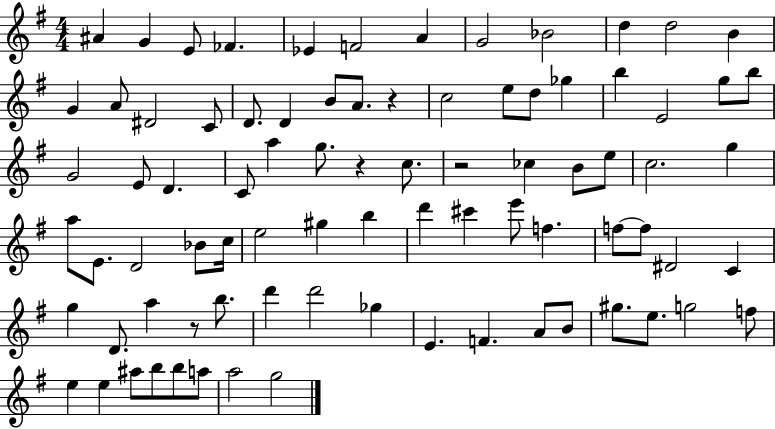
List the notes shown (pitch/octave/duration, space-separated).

A#4/q G4/q E4/e Fb4/q. Eb4/q F4/h A4/q G4/h Bb4/h D5/q D5/h B4/q G4/q A4/e D#4/h C4/e D4/e. D4/q B4/e A4/e. R/q C5/h E5/e D5/e Gb5/q B5/q E4/h G5/e B5/e G4/h E4/e D4/q. C4/e A5/q G5/e. R/q C5/e. R/h Cb5/q B4/e E5/e C5/h. G5/q A5/e E4/e. D4/h Bb4/e C5/s E5/h G#5/q B5/q D6/q C#6/q E6/e F5/q. F5/e F5/e D#4/h C4/q G5/q D4/e. A5/q R/e B5/e. D6/q D6/h Gb5/q E4/q. F4/q. A4/e B4/e G#5/e. E5/e. G5/h F5/e E5/q E5/q A#5/e B5/e B5/e A5/e A5/h G5/h